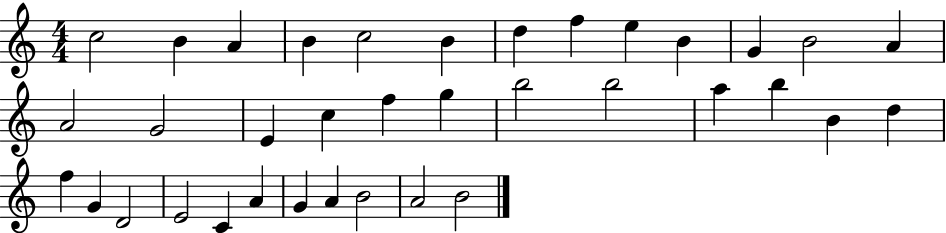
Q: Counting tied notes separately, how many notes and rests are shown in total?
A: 36